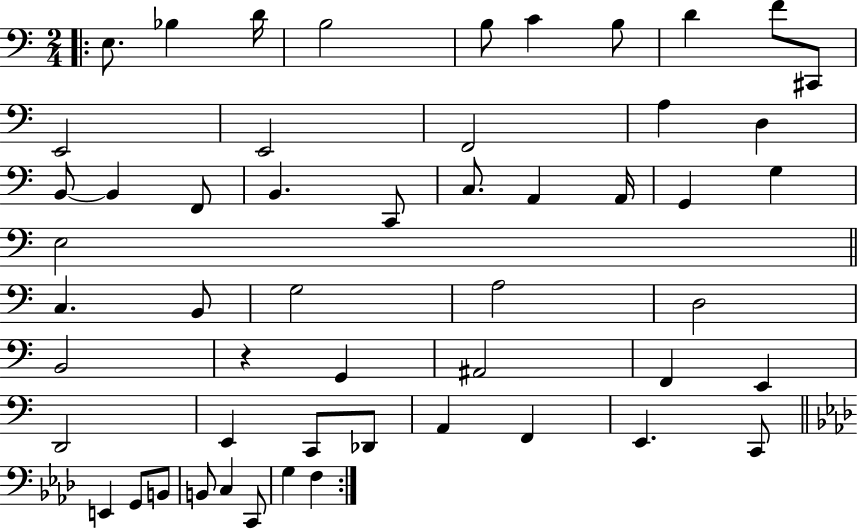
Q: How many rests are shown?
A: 1